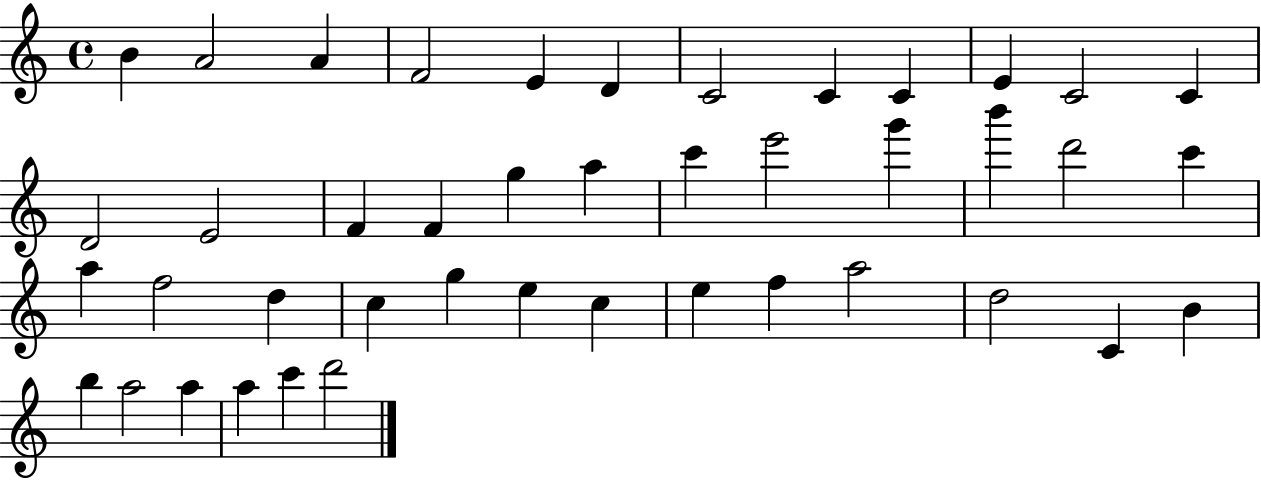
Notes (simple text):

B4/q A4/h A4/q F4/h E4/q D4/q C4/h C4/q C4/q E4/q C4/h C4/q D4/h E4/h F4/q F4/q G5/q A5/q C6/q E6/h G6/q B6/q D6/h C6/q A5/q F5/h D5/q C5/q G5/q E5/q C5/q E5/q F5/q A5/h D5/h C4/q B4/q B5/q A5/h A5/q A5/q C6/q D6/h